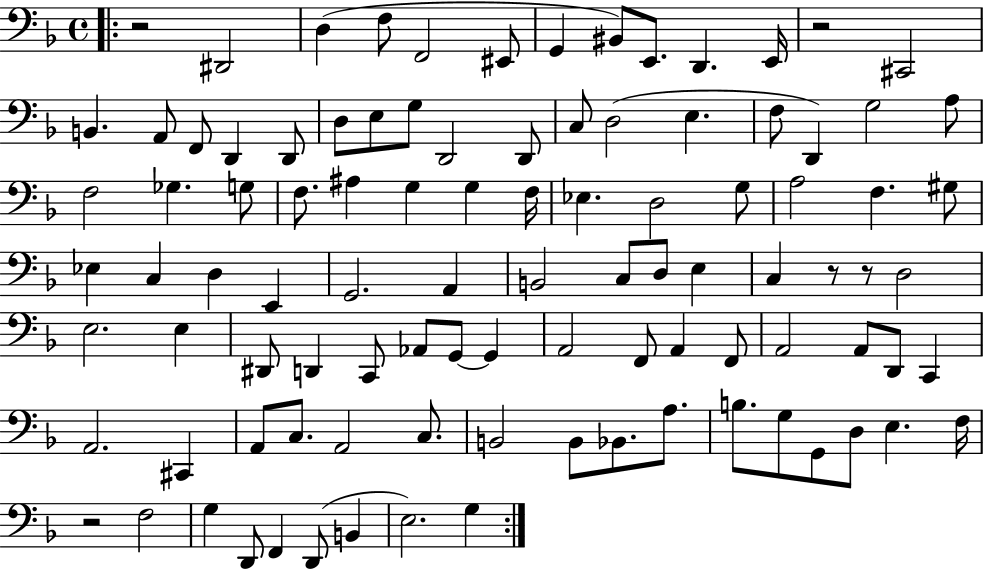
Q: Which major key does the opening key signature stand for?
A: F major